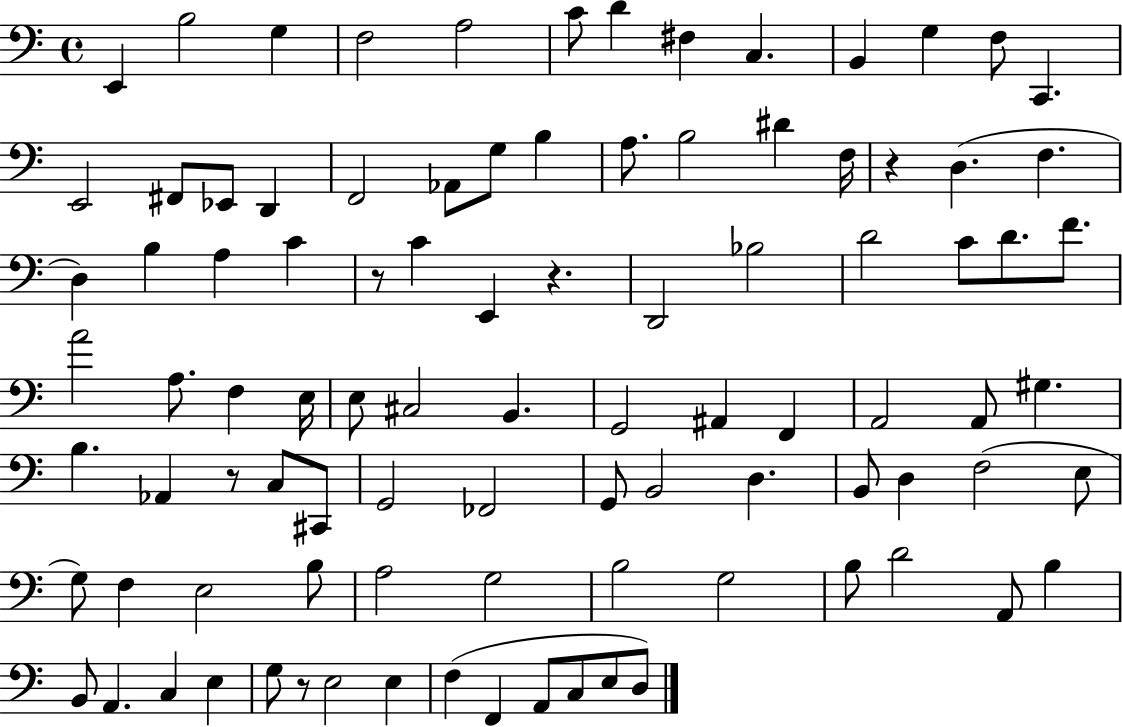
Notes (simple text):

E2/q B3/h G3/q F3/h A3/h C4/e D4/q F#3/q C3/q. B2/q G3/q F3/e C2/q. E2/h F#2/e Eb2/e D2/q F2/h Ab2/e G3/e B3/q A3/e. B3/h D#4/q F3/s R/q D3/q. F3/q. D3/q B3/q A3/q C4/q R/e C4/q E2/q R/q. D2/h Bb3/h D4/h C4/e D4/e. F4/e. A4/h A3/e. F3/q E3/s E3/e C#3/h B2/q. G2/h A#2/q F2/q A2/h A2/e G#3/q. B3/q. Ab2/q R/e C3/e C#2/e G2/h Fb2/h G2/e B2/h D3/q. B2/e D3/q F3/h E3/e G3/e F3/q E3/h B3/e A3/h G3/h B3/h G3/h B3/e D4/h A2/e B3/q B2/e A2/q. C3/q E3/q G3/e R/e E3/h E3/q F3/q F2/q A2/e C3/e E3/e D3/e